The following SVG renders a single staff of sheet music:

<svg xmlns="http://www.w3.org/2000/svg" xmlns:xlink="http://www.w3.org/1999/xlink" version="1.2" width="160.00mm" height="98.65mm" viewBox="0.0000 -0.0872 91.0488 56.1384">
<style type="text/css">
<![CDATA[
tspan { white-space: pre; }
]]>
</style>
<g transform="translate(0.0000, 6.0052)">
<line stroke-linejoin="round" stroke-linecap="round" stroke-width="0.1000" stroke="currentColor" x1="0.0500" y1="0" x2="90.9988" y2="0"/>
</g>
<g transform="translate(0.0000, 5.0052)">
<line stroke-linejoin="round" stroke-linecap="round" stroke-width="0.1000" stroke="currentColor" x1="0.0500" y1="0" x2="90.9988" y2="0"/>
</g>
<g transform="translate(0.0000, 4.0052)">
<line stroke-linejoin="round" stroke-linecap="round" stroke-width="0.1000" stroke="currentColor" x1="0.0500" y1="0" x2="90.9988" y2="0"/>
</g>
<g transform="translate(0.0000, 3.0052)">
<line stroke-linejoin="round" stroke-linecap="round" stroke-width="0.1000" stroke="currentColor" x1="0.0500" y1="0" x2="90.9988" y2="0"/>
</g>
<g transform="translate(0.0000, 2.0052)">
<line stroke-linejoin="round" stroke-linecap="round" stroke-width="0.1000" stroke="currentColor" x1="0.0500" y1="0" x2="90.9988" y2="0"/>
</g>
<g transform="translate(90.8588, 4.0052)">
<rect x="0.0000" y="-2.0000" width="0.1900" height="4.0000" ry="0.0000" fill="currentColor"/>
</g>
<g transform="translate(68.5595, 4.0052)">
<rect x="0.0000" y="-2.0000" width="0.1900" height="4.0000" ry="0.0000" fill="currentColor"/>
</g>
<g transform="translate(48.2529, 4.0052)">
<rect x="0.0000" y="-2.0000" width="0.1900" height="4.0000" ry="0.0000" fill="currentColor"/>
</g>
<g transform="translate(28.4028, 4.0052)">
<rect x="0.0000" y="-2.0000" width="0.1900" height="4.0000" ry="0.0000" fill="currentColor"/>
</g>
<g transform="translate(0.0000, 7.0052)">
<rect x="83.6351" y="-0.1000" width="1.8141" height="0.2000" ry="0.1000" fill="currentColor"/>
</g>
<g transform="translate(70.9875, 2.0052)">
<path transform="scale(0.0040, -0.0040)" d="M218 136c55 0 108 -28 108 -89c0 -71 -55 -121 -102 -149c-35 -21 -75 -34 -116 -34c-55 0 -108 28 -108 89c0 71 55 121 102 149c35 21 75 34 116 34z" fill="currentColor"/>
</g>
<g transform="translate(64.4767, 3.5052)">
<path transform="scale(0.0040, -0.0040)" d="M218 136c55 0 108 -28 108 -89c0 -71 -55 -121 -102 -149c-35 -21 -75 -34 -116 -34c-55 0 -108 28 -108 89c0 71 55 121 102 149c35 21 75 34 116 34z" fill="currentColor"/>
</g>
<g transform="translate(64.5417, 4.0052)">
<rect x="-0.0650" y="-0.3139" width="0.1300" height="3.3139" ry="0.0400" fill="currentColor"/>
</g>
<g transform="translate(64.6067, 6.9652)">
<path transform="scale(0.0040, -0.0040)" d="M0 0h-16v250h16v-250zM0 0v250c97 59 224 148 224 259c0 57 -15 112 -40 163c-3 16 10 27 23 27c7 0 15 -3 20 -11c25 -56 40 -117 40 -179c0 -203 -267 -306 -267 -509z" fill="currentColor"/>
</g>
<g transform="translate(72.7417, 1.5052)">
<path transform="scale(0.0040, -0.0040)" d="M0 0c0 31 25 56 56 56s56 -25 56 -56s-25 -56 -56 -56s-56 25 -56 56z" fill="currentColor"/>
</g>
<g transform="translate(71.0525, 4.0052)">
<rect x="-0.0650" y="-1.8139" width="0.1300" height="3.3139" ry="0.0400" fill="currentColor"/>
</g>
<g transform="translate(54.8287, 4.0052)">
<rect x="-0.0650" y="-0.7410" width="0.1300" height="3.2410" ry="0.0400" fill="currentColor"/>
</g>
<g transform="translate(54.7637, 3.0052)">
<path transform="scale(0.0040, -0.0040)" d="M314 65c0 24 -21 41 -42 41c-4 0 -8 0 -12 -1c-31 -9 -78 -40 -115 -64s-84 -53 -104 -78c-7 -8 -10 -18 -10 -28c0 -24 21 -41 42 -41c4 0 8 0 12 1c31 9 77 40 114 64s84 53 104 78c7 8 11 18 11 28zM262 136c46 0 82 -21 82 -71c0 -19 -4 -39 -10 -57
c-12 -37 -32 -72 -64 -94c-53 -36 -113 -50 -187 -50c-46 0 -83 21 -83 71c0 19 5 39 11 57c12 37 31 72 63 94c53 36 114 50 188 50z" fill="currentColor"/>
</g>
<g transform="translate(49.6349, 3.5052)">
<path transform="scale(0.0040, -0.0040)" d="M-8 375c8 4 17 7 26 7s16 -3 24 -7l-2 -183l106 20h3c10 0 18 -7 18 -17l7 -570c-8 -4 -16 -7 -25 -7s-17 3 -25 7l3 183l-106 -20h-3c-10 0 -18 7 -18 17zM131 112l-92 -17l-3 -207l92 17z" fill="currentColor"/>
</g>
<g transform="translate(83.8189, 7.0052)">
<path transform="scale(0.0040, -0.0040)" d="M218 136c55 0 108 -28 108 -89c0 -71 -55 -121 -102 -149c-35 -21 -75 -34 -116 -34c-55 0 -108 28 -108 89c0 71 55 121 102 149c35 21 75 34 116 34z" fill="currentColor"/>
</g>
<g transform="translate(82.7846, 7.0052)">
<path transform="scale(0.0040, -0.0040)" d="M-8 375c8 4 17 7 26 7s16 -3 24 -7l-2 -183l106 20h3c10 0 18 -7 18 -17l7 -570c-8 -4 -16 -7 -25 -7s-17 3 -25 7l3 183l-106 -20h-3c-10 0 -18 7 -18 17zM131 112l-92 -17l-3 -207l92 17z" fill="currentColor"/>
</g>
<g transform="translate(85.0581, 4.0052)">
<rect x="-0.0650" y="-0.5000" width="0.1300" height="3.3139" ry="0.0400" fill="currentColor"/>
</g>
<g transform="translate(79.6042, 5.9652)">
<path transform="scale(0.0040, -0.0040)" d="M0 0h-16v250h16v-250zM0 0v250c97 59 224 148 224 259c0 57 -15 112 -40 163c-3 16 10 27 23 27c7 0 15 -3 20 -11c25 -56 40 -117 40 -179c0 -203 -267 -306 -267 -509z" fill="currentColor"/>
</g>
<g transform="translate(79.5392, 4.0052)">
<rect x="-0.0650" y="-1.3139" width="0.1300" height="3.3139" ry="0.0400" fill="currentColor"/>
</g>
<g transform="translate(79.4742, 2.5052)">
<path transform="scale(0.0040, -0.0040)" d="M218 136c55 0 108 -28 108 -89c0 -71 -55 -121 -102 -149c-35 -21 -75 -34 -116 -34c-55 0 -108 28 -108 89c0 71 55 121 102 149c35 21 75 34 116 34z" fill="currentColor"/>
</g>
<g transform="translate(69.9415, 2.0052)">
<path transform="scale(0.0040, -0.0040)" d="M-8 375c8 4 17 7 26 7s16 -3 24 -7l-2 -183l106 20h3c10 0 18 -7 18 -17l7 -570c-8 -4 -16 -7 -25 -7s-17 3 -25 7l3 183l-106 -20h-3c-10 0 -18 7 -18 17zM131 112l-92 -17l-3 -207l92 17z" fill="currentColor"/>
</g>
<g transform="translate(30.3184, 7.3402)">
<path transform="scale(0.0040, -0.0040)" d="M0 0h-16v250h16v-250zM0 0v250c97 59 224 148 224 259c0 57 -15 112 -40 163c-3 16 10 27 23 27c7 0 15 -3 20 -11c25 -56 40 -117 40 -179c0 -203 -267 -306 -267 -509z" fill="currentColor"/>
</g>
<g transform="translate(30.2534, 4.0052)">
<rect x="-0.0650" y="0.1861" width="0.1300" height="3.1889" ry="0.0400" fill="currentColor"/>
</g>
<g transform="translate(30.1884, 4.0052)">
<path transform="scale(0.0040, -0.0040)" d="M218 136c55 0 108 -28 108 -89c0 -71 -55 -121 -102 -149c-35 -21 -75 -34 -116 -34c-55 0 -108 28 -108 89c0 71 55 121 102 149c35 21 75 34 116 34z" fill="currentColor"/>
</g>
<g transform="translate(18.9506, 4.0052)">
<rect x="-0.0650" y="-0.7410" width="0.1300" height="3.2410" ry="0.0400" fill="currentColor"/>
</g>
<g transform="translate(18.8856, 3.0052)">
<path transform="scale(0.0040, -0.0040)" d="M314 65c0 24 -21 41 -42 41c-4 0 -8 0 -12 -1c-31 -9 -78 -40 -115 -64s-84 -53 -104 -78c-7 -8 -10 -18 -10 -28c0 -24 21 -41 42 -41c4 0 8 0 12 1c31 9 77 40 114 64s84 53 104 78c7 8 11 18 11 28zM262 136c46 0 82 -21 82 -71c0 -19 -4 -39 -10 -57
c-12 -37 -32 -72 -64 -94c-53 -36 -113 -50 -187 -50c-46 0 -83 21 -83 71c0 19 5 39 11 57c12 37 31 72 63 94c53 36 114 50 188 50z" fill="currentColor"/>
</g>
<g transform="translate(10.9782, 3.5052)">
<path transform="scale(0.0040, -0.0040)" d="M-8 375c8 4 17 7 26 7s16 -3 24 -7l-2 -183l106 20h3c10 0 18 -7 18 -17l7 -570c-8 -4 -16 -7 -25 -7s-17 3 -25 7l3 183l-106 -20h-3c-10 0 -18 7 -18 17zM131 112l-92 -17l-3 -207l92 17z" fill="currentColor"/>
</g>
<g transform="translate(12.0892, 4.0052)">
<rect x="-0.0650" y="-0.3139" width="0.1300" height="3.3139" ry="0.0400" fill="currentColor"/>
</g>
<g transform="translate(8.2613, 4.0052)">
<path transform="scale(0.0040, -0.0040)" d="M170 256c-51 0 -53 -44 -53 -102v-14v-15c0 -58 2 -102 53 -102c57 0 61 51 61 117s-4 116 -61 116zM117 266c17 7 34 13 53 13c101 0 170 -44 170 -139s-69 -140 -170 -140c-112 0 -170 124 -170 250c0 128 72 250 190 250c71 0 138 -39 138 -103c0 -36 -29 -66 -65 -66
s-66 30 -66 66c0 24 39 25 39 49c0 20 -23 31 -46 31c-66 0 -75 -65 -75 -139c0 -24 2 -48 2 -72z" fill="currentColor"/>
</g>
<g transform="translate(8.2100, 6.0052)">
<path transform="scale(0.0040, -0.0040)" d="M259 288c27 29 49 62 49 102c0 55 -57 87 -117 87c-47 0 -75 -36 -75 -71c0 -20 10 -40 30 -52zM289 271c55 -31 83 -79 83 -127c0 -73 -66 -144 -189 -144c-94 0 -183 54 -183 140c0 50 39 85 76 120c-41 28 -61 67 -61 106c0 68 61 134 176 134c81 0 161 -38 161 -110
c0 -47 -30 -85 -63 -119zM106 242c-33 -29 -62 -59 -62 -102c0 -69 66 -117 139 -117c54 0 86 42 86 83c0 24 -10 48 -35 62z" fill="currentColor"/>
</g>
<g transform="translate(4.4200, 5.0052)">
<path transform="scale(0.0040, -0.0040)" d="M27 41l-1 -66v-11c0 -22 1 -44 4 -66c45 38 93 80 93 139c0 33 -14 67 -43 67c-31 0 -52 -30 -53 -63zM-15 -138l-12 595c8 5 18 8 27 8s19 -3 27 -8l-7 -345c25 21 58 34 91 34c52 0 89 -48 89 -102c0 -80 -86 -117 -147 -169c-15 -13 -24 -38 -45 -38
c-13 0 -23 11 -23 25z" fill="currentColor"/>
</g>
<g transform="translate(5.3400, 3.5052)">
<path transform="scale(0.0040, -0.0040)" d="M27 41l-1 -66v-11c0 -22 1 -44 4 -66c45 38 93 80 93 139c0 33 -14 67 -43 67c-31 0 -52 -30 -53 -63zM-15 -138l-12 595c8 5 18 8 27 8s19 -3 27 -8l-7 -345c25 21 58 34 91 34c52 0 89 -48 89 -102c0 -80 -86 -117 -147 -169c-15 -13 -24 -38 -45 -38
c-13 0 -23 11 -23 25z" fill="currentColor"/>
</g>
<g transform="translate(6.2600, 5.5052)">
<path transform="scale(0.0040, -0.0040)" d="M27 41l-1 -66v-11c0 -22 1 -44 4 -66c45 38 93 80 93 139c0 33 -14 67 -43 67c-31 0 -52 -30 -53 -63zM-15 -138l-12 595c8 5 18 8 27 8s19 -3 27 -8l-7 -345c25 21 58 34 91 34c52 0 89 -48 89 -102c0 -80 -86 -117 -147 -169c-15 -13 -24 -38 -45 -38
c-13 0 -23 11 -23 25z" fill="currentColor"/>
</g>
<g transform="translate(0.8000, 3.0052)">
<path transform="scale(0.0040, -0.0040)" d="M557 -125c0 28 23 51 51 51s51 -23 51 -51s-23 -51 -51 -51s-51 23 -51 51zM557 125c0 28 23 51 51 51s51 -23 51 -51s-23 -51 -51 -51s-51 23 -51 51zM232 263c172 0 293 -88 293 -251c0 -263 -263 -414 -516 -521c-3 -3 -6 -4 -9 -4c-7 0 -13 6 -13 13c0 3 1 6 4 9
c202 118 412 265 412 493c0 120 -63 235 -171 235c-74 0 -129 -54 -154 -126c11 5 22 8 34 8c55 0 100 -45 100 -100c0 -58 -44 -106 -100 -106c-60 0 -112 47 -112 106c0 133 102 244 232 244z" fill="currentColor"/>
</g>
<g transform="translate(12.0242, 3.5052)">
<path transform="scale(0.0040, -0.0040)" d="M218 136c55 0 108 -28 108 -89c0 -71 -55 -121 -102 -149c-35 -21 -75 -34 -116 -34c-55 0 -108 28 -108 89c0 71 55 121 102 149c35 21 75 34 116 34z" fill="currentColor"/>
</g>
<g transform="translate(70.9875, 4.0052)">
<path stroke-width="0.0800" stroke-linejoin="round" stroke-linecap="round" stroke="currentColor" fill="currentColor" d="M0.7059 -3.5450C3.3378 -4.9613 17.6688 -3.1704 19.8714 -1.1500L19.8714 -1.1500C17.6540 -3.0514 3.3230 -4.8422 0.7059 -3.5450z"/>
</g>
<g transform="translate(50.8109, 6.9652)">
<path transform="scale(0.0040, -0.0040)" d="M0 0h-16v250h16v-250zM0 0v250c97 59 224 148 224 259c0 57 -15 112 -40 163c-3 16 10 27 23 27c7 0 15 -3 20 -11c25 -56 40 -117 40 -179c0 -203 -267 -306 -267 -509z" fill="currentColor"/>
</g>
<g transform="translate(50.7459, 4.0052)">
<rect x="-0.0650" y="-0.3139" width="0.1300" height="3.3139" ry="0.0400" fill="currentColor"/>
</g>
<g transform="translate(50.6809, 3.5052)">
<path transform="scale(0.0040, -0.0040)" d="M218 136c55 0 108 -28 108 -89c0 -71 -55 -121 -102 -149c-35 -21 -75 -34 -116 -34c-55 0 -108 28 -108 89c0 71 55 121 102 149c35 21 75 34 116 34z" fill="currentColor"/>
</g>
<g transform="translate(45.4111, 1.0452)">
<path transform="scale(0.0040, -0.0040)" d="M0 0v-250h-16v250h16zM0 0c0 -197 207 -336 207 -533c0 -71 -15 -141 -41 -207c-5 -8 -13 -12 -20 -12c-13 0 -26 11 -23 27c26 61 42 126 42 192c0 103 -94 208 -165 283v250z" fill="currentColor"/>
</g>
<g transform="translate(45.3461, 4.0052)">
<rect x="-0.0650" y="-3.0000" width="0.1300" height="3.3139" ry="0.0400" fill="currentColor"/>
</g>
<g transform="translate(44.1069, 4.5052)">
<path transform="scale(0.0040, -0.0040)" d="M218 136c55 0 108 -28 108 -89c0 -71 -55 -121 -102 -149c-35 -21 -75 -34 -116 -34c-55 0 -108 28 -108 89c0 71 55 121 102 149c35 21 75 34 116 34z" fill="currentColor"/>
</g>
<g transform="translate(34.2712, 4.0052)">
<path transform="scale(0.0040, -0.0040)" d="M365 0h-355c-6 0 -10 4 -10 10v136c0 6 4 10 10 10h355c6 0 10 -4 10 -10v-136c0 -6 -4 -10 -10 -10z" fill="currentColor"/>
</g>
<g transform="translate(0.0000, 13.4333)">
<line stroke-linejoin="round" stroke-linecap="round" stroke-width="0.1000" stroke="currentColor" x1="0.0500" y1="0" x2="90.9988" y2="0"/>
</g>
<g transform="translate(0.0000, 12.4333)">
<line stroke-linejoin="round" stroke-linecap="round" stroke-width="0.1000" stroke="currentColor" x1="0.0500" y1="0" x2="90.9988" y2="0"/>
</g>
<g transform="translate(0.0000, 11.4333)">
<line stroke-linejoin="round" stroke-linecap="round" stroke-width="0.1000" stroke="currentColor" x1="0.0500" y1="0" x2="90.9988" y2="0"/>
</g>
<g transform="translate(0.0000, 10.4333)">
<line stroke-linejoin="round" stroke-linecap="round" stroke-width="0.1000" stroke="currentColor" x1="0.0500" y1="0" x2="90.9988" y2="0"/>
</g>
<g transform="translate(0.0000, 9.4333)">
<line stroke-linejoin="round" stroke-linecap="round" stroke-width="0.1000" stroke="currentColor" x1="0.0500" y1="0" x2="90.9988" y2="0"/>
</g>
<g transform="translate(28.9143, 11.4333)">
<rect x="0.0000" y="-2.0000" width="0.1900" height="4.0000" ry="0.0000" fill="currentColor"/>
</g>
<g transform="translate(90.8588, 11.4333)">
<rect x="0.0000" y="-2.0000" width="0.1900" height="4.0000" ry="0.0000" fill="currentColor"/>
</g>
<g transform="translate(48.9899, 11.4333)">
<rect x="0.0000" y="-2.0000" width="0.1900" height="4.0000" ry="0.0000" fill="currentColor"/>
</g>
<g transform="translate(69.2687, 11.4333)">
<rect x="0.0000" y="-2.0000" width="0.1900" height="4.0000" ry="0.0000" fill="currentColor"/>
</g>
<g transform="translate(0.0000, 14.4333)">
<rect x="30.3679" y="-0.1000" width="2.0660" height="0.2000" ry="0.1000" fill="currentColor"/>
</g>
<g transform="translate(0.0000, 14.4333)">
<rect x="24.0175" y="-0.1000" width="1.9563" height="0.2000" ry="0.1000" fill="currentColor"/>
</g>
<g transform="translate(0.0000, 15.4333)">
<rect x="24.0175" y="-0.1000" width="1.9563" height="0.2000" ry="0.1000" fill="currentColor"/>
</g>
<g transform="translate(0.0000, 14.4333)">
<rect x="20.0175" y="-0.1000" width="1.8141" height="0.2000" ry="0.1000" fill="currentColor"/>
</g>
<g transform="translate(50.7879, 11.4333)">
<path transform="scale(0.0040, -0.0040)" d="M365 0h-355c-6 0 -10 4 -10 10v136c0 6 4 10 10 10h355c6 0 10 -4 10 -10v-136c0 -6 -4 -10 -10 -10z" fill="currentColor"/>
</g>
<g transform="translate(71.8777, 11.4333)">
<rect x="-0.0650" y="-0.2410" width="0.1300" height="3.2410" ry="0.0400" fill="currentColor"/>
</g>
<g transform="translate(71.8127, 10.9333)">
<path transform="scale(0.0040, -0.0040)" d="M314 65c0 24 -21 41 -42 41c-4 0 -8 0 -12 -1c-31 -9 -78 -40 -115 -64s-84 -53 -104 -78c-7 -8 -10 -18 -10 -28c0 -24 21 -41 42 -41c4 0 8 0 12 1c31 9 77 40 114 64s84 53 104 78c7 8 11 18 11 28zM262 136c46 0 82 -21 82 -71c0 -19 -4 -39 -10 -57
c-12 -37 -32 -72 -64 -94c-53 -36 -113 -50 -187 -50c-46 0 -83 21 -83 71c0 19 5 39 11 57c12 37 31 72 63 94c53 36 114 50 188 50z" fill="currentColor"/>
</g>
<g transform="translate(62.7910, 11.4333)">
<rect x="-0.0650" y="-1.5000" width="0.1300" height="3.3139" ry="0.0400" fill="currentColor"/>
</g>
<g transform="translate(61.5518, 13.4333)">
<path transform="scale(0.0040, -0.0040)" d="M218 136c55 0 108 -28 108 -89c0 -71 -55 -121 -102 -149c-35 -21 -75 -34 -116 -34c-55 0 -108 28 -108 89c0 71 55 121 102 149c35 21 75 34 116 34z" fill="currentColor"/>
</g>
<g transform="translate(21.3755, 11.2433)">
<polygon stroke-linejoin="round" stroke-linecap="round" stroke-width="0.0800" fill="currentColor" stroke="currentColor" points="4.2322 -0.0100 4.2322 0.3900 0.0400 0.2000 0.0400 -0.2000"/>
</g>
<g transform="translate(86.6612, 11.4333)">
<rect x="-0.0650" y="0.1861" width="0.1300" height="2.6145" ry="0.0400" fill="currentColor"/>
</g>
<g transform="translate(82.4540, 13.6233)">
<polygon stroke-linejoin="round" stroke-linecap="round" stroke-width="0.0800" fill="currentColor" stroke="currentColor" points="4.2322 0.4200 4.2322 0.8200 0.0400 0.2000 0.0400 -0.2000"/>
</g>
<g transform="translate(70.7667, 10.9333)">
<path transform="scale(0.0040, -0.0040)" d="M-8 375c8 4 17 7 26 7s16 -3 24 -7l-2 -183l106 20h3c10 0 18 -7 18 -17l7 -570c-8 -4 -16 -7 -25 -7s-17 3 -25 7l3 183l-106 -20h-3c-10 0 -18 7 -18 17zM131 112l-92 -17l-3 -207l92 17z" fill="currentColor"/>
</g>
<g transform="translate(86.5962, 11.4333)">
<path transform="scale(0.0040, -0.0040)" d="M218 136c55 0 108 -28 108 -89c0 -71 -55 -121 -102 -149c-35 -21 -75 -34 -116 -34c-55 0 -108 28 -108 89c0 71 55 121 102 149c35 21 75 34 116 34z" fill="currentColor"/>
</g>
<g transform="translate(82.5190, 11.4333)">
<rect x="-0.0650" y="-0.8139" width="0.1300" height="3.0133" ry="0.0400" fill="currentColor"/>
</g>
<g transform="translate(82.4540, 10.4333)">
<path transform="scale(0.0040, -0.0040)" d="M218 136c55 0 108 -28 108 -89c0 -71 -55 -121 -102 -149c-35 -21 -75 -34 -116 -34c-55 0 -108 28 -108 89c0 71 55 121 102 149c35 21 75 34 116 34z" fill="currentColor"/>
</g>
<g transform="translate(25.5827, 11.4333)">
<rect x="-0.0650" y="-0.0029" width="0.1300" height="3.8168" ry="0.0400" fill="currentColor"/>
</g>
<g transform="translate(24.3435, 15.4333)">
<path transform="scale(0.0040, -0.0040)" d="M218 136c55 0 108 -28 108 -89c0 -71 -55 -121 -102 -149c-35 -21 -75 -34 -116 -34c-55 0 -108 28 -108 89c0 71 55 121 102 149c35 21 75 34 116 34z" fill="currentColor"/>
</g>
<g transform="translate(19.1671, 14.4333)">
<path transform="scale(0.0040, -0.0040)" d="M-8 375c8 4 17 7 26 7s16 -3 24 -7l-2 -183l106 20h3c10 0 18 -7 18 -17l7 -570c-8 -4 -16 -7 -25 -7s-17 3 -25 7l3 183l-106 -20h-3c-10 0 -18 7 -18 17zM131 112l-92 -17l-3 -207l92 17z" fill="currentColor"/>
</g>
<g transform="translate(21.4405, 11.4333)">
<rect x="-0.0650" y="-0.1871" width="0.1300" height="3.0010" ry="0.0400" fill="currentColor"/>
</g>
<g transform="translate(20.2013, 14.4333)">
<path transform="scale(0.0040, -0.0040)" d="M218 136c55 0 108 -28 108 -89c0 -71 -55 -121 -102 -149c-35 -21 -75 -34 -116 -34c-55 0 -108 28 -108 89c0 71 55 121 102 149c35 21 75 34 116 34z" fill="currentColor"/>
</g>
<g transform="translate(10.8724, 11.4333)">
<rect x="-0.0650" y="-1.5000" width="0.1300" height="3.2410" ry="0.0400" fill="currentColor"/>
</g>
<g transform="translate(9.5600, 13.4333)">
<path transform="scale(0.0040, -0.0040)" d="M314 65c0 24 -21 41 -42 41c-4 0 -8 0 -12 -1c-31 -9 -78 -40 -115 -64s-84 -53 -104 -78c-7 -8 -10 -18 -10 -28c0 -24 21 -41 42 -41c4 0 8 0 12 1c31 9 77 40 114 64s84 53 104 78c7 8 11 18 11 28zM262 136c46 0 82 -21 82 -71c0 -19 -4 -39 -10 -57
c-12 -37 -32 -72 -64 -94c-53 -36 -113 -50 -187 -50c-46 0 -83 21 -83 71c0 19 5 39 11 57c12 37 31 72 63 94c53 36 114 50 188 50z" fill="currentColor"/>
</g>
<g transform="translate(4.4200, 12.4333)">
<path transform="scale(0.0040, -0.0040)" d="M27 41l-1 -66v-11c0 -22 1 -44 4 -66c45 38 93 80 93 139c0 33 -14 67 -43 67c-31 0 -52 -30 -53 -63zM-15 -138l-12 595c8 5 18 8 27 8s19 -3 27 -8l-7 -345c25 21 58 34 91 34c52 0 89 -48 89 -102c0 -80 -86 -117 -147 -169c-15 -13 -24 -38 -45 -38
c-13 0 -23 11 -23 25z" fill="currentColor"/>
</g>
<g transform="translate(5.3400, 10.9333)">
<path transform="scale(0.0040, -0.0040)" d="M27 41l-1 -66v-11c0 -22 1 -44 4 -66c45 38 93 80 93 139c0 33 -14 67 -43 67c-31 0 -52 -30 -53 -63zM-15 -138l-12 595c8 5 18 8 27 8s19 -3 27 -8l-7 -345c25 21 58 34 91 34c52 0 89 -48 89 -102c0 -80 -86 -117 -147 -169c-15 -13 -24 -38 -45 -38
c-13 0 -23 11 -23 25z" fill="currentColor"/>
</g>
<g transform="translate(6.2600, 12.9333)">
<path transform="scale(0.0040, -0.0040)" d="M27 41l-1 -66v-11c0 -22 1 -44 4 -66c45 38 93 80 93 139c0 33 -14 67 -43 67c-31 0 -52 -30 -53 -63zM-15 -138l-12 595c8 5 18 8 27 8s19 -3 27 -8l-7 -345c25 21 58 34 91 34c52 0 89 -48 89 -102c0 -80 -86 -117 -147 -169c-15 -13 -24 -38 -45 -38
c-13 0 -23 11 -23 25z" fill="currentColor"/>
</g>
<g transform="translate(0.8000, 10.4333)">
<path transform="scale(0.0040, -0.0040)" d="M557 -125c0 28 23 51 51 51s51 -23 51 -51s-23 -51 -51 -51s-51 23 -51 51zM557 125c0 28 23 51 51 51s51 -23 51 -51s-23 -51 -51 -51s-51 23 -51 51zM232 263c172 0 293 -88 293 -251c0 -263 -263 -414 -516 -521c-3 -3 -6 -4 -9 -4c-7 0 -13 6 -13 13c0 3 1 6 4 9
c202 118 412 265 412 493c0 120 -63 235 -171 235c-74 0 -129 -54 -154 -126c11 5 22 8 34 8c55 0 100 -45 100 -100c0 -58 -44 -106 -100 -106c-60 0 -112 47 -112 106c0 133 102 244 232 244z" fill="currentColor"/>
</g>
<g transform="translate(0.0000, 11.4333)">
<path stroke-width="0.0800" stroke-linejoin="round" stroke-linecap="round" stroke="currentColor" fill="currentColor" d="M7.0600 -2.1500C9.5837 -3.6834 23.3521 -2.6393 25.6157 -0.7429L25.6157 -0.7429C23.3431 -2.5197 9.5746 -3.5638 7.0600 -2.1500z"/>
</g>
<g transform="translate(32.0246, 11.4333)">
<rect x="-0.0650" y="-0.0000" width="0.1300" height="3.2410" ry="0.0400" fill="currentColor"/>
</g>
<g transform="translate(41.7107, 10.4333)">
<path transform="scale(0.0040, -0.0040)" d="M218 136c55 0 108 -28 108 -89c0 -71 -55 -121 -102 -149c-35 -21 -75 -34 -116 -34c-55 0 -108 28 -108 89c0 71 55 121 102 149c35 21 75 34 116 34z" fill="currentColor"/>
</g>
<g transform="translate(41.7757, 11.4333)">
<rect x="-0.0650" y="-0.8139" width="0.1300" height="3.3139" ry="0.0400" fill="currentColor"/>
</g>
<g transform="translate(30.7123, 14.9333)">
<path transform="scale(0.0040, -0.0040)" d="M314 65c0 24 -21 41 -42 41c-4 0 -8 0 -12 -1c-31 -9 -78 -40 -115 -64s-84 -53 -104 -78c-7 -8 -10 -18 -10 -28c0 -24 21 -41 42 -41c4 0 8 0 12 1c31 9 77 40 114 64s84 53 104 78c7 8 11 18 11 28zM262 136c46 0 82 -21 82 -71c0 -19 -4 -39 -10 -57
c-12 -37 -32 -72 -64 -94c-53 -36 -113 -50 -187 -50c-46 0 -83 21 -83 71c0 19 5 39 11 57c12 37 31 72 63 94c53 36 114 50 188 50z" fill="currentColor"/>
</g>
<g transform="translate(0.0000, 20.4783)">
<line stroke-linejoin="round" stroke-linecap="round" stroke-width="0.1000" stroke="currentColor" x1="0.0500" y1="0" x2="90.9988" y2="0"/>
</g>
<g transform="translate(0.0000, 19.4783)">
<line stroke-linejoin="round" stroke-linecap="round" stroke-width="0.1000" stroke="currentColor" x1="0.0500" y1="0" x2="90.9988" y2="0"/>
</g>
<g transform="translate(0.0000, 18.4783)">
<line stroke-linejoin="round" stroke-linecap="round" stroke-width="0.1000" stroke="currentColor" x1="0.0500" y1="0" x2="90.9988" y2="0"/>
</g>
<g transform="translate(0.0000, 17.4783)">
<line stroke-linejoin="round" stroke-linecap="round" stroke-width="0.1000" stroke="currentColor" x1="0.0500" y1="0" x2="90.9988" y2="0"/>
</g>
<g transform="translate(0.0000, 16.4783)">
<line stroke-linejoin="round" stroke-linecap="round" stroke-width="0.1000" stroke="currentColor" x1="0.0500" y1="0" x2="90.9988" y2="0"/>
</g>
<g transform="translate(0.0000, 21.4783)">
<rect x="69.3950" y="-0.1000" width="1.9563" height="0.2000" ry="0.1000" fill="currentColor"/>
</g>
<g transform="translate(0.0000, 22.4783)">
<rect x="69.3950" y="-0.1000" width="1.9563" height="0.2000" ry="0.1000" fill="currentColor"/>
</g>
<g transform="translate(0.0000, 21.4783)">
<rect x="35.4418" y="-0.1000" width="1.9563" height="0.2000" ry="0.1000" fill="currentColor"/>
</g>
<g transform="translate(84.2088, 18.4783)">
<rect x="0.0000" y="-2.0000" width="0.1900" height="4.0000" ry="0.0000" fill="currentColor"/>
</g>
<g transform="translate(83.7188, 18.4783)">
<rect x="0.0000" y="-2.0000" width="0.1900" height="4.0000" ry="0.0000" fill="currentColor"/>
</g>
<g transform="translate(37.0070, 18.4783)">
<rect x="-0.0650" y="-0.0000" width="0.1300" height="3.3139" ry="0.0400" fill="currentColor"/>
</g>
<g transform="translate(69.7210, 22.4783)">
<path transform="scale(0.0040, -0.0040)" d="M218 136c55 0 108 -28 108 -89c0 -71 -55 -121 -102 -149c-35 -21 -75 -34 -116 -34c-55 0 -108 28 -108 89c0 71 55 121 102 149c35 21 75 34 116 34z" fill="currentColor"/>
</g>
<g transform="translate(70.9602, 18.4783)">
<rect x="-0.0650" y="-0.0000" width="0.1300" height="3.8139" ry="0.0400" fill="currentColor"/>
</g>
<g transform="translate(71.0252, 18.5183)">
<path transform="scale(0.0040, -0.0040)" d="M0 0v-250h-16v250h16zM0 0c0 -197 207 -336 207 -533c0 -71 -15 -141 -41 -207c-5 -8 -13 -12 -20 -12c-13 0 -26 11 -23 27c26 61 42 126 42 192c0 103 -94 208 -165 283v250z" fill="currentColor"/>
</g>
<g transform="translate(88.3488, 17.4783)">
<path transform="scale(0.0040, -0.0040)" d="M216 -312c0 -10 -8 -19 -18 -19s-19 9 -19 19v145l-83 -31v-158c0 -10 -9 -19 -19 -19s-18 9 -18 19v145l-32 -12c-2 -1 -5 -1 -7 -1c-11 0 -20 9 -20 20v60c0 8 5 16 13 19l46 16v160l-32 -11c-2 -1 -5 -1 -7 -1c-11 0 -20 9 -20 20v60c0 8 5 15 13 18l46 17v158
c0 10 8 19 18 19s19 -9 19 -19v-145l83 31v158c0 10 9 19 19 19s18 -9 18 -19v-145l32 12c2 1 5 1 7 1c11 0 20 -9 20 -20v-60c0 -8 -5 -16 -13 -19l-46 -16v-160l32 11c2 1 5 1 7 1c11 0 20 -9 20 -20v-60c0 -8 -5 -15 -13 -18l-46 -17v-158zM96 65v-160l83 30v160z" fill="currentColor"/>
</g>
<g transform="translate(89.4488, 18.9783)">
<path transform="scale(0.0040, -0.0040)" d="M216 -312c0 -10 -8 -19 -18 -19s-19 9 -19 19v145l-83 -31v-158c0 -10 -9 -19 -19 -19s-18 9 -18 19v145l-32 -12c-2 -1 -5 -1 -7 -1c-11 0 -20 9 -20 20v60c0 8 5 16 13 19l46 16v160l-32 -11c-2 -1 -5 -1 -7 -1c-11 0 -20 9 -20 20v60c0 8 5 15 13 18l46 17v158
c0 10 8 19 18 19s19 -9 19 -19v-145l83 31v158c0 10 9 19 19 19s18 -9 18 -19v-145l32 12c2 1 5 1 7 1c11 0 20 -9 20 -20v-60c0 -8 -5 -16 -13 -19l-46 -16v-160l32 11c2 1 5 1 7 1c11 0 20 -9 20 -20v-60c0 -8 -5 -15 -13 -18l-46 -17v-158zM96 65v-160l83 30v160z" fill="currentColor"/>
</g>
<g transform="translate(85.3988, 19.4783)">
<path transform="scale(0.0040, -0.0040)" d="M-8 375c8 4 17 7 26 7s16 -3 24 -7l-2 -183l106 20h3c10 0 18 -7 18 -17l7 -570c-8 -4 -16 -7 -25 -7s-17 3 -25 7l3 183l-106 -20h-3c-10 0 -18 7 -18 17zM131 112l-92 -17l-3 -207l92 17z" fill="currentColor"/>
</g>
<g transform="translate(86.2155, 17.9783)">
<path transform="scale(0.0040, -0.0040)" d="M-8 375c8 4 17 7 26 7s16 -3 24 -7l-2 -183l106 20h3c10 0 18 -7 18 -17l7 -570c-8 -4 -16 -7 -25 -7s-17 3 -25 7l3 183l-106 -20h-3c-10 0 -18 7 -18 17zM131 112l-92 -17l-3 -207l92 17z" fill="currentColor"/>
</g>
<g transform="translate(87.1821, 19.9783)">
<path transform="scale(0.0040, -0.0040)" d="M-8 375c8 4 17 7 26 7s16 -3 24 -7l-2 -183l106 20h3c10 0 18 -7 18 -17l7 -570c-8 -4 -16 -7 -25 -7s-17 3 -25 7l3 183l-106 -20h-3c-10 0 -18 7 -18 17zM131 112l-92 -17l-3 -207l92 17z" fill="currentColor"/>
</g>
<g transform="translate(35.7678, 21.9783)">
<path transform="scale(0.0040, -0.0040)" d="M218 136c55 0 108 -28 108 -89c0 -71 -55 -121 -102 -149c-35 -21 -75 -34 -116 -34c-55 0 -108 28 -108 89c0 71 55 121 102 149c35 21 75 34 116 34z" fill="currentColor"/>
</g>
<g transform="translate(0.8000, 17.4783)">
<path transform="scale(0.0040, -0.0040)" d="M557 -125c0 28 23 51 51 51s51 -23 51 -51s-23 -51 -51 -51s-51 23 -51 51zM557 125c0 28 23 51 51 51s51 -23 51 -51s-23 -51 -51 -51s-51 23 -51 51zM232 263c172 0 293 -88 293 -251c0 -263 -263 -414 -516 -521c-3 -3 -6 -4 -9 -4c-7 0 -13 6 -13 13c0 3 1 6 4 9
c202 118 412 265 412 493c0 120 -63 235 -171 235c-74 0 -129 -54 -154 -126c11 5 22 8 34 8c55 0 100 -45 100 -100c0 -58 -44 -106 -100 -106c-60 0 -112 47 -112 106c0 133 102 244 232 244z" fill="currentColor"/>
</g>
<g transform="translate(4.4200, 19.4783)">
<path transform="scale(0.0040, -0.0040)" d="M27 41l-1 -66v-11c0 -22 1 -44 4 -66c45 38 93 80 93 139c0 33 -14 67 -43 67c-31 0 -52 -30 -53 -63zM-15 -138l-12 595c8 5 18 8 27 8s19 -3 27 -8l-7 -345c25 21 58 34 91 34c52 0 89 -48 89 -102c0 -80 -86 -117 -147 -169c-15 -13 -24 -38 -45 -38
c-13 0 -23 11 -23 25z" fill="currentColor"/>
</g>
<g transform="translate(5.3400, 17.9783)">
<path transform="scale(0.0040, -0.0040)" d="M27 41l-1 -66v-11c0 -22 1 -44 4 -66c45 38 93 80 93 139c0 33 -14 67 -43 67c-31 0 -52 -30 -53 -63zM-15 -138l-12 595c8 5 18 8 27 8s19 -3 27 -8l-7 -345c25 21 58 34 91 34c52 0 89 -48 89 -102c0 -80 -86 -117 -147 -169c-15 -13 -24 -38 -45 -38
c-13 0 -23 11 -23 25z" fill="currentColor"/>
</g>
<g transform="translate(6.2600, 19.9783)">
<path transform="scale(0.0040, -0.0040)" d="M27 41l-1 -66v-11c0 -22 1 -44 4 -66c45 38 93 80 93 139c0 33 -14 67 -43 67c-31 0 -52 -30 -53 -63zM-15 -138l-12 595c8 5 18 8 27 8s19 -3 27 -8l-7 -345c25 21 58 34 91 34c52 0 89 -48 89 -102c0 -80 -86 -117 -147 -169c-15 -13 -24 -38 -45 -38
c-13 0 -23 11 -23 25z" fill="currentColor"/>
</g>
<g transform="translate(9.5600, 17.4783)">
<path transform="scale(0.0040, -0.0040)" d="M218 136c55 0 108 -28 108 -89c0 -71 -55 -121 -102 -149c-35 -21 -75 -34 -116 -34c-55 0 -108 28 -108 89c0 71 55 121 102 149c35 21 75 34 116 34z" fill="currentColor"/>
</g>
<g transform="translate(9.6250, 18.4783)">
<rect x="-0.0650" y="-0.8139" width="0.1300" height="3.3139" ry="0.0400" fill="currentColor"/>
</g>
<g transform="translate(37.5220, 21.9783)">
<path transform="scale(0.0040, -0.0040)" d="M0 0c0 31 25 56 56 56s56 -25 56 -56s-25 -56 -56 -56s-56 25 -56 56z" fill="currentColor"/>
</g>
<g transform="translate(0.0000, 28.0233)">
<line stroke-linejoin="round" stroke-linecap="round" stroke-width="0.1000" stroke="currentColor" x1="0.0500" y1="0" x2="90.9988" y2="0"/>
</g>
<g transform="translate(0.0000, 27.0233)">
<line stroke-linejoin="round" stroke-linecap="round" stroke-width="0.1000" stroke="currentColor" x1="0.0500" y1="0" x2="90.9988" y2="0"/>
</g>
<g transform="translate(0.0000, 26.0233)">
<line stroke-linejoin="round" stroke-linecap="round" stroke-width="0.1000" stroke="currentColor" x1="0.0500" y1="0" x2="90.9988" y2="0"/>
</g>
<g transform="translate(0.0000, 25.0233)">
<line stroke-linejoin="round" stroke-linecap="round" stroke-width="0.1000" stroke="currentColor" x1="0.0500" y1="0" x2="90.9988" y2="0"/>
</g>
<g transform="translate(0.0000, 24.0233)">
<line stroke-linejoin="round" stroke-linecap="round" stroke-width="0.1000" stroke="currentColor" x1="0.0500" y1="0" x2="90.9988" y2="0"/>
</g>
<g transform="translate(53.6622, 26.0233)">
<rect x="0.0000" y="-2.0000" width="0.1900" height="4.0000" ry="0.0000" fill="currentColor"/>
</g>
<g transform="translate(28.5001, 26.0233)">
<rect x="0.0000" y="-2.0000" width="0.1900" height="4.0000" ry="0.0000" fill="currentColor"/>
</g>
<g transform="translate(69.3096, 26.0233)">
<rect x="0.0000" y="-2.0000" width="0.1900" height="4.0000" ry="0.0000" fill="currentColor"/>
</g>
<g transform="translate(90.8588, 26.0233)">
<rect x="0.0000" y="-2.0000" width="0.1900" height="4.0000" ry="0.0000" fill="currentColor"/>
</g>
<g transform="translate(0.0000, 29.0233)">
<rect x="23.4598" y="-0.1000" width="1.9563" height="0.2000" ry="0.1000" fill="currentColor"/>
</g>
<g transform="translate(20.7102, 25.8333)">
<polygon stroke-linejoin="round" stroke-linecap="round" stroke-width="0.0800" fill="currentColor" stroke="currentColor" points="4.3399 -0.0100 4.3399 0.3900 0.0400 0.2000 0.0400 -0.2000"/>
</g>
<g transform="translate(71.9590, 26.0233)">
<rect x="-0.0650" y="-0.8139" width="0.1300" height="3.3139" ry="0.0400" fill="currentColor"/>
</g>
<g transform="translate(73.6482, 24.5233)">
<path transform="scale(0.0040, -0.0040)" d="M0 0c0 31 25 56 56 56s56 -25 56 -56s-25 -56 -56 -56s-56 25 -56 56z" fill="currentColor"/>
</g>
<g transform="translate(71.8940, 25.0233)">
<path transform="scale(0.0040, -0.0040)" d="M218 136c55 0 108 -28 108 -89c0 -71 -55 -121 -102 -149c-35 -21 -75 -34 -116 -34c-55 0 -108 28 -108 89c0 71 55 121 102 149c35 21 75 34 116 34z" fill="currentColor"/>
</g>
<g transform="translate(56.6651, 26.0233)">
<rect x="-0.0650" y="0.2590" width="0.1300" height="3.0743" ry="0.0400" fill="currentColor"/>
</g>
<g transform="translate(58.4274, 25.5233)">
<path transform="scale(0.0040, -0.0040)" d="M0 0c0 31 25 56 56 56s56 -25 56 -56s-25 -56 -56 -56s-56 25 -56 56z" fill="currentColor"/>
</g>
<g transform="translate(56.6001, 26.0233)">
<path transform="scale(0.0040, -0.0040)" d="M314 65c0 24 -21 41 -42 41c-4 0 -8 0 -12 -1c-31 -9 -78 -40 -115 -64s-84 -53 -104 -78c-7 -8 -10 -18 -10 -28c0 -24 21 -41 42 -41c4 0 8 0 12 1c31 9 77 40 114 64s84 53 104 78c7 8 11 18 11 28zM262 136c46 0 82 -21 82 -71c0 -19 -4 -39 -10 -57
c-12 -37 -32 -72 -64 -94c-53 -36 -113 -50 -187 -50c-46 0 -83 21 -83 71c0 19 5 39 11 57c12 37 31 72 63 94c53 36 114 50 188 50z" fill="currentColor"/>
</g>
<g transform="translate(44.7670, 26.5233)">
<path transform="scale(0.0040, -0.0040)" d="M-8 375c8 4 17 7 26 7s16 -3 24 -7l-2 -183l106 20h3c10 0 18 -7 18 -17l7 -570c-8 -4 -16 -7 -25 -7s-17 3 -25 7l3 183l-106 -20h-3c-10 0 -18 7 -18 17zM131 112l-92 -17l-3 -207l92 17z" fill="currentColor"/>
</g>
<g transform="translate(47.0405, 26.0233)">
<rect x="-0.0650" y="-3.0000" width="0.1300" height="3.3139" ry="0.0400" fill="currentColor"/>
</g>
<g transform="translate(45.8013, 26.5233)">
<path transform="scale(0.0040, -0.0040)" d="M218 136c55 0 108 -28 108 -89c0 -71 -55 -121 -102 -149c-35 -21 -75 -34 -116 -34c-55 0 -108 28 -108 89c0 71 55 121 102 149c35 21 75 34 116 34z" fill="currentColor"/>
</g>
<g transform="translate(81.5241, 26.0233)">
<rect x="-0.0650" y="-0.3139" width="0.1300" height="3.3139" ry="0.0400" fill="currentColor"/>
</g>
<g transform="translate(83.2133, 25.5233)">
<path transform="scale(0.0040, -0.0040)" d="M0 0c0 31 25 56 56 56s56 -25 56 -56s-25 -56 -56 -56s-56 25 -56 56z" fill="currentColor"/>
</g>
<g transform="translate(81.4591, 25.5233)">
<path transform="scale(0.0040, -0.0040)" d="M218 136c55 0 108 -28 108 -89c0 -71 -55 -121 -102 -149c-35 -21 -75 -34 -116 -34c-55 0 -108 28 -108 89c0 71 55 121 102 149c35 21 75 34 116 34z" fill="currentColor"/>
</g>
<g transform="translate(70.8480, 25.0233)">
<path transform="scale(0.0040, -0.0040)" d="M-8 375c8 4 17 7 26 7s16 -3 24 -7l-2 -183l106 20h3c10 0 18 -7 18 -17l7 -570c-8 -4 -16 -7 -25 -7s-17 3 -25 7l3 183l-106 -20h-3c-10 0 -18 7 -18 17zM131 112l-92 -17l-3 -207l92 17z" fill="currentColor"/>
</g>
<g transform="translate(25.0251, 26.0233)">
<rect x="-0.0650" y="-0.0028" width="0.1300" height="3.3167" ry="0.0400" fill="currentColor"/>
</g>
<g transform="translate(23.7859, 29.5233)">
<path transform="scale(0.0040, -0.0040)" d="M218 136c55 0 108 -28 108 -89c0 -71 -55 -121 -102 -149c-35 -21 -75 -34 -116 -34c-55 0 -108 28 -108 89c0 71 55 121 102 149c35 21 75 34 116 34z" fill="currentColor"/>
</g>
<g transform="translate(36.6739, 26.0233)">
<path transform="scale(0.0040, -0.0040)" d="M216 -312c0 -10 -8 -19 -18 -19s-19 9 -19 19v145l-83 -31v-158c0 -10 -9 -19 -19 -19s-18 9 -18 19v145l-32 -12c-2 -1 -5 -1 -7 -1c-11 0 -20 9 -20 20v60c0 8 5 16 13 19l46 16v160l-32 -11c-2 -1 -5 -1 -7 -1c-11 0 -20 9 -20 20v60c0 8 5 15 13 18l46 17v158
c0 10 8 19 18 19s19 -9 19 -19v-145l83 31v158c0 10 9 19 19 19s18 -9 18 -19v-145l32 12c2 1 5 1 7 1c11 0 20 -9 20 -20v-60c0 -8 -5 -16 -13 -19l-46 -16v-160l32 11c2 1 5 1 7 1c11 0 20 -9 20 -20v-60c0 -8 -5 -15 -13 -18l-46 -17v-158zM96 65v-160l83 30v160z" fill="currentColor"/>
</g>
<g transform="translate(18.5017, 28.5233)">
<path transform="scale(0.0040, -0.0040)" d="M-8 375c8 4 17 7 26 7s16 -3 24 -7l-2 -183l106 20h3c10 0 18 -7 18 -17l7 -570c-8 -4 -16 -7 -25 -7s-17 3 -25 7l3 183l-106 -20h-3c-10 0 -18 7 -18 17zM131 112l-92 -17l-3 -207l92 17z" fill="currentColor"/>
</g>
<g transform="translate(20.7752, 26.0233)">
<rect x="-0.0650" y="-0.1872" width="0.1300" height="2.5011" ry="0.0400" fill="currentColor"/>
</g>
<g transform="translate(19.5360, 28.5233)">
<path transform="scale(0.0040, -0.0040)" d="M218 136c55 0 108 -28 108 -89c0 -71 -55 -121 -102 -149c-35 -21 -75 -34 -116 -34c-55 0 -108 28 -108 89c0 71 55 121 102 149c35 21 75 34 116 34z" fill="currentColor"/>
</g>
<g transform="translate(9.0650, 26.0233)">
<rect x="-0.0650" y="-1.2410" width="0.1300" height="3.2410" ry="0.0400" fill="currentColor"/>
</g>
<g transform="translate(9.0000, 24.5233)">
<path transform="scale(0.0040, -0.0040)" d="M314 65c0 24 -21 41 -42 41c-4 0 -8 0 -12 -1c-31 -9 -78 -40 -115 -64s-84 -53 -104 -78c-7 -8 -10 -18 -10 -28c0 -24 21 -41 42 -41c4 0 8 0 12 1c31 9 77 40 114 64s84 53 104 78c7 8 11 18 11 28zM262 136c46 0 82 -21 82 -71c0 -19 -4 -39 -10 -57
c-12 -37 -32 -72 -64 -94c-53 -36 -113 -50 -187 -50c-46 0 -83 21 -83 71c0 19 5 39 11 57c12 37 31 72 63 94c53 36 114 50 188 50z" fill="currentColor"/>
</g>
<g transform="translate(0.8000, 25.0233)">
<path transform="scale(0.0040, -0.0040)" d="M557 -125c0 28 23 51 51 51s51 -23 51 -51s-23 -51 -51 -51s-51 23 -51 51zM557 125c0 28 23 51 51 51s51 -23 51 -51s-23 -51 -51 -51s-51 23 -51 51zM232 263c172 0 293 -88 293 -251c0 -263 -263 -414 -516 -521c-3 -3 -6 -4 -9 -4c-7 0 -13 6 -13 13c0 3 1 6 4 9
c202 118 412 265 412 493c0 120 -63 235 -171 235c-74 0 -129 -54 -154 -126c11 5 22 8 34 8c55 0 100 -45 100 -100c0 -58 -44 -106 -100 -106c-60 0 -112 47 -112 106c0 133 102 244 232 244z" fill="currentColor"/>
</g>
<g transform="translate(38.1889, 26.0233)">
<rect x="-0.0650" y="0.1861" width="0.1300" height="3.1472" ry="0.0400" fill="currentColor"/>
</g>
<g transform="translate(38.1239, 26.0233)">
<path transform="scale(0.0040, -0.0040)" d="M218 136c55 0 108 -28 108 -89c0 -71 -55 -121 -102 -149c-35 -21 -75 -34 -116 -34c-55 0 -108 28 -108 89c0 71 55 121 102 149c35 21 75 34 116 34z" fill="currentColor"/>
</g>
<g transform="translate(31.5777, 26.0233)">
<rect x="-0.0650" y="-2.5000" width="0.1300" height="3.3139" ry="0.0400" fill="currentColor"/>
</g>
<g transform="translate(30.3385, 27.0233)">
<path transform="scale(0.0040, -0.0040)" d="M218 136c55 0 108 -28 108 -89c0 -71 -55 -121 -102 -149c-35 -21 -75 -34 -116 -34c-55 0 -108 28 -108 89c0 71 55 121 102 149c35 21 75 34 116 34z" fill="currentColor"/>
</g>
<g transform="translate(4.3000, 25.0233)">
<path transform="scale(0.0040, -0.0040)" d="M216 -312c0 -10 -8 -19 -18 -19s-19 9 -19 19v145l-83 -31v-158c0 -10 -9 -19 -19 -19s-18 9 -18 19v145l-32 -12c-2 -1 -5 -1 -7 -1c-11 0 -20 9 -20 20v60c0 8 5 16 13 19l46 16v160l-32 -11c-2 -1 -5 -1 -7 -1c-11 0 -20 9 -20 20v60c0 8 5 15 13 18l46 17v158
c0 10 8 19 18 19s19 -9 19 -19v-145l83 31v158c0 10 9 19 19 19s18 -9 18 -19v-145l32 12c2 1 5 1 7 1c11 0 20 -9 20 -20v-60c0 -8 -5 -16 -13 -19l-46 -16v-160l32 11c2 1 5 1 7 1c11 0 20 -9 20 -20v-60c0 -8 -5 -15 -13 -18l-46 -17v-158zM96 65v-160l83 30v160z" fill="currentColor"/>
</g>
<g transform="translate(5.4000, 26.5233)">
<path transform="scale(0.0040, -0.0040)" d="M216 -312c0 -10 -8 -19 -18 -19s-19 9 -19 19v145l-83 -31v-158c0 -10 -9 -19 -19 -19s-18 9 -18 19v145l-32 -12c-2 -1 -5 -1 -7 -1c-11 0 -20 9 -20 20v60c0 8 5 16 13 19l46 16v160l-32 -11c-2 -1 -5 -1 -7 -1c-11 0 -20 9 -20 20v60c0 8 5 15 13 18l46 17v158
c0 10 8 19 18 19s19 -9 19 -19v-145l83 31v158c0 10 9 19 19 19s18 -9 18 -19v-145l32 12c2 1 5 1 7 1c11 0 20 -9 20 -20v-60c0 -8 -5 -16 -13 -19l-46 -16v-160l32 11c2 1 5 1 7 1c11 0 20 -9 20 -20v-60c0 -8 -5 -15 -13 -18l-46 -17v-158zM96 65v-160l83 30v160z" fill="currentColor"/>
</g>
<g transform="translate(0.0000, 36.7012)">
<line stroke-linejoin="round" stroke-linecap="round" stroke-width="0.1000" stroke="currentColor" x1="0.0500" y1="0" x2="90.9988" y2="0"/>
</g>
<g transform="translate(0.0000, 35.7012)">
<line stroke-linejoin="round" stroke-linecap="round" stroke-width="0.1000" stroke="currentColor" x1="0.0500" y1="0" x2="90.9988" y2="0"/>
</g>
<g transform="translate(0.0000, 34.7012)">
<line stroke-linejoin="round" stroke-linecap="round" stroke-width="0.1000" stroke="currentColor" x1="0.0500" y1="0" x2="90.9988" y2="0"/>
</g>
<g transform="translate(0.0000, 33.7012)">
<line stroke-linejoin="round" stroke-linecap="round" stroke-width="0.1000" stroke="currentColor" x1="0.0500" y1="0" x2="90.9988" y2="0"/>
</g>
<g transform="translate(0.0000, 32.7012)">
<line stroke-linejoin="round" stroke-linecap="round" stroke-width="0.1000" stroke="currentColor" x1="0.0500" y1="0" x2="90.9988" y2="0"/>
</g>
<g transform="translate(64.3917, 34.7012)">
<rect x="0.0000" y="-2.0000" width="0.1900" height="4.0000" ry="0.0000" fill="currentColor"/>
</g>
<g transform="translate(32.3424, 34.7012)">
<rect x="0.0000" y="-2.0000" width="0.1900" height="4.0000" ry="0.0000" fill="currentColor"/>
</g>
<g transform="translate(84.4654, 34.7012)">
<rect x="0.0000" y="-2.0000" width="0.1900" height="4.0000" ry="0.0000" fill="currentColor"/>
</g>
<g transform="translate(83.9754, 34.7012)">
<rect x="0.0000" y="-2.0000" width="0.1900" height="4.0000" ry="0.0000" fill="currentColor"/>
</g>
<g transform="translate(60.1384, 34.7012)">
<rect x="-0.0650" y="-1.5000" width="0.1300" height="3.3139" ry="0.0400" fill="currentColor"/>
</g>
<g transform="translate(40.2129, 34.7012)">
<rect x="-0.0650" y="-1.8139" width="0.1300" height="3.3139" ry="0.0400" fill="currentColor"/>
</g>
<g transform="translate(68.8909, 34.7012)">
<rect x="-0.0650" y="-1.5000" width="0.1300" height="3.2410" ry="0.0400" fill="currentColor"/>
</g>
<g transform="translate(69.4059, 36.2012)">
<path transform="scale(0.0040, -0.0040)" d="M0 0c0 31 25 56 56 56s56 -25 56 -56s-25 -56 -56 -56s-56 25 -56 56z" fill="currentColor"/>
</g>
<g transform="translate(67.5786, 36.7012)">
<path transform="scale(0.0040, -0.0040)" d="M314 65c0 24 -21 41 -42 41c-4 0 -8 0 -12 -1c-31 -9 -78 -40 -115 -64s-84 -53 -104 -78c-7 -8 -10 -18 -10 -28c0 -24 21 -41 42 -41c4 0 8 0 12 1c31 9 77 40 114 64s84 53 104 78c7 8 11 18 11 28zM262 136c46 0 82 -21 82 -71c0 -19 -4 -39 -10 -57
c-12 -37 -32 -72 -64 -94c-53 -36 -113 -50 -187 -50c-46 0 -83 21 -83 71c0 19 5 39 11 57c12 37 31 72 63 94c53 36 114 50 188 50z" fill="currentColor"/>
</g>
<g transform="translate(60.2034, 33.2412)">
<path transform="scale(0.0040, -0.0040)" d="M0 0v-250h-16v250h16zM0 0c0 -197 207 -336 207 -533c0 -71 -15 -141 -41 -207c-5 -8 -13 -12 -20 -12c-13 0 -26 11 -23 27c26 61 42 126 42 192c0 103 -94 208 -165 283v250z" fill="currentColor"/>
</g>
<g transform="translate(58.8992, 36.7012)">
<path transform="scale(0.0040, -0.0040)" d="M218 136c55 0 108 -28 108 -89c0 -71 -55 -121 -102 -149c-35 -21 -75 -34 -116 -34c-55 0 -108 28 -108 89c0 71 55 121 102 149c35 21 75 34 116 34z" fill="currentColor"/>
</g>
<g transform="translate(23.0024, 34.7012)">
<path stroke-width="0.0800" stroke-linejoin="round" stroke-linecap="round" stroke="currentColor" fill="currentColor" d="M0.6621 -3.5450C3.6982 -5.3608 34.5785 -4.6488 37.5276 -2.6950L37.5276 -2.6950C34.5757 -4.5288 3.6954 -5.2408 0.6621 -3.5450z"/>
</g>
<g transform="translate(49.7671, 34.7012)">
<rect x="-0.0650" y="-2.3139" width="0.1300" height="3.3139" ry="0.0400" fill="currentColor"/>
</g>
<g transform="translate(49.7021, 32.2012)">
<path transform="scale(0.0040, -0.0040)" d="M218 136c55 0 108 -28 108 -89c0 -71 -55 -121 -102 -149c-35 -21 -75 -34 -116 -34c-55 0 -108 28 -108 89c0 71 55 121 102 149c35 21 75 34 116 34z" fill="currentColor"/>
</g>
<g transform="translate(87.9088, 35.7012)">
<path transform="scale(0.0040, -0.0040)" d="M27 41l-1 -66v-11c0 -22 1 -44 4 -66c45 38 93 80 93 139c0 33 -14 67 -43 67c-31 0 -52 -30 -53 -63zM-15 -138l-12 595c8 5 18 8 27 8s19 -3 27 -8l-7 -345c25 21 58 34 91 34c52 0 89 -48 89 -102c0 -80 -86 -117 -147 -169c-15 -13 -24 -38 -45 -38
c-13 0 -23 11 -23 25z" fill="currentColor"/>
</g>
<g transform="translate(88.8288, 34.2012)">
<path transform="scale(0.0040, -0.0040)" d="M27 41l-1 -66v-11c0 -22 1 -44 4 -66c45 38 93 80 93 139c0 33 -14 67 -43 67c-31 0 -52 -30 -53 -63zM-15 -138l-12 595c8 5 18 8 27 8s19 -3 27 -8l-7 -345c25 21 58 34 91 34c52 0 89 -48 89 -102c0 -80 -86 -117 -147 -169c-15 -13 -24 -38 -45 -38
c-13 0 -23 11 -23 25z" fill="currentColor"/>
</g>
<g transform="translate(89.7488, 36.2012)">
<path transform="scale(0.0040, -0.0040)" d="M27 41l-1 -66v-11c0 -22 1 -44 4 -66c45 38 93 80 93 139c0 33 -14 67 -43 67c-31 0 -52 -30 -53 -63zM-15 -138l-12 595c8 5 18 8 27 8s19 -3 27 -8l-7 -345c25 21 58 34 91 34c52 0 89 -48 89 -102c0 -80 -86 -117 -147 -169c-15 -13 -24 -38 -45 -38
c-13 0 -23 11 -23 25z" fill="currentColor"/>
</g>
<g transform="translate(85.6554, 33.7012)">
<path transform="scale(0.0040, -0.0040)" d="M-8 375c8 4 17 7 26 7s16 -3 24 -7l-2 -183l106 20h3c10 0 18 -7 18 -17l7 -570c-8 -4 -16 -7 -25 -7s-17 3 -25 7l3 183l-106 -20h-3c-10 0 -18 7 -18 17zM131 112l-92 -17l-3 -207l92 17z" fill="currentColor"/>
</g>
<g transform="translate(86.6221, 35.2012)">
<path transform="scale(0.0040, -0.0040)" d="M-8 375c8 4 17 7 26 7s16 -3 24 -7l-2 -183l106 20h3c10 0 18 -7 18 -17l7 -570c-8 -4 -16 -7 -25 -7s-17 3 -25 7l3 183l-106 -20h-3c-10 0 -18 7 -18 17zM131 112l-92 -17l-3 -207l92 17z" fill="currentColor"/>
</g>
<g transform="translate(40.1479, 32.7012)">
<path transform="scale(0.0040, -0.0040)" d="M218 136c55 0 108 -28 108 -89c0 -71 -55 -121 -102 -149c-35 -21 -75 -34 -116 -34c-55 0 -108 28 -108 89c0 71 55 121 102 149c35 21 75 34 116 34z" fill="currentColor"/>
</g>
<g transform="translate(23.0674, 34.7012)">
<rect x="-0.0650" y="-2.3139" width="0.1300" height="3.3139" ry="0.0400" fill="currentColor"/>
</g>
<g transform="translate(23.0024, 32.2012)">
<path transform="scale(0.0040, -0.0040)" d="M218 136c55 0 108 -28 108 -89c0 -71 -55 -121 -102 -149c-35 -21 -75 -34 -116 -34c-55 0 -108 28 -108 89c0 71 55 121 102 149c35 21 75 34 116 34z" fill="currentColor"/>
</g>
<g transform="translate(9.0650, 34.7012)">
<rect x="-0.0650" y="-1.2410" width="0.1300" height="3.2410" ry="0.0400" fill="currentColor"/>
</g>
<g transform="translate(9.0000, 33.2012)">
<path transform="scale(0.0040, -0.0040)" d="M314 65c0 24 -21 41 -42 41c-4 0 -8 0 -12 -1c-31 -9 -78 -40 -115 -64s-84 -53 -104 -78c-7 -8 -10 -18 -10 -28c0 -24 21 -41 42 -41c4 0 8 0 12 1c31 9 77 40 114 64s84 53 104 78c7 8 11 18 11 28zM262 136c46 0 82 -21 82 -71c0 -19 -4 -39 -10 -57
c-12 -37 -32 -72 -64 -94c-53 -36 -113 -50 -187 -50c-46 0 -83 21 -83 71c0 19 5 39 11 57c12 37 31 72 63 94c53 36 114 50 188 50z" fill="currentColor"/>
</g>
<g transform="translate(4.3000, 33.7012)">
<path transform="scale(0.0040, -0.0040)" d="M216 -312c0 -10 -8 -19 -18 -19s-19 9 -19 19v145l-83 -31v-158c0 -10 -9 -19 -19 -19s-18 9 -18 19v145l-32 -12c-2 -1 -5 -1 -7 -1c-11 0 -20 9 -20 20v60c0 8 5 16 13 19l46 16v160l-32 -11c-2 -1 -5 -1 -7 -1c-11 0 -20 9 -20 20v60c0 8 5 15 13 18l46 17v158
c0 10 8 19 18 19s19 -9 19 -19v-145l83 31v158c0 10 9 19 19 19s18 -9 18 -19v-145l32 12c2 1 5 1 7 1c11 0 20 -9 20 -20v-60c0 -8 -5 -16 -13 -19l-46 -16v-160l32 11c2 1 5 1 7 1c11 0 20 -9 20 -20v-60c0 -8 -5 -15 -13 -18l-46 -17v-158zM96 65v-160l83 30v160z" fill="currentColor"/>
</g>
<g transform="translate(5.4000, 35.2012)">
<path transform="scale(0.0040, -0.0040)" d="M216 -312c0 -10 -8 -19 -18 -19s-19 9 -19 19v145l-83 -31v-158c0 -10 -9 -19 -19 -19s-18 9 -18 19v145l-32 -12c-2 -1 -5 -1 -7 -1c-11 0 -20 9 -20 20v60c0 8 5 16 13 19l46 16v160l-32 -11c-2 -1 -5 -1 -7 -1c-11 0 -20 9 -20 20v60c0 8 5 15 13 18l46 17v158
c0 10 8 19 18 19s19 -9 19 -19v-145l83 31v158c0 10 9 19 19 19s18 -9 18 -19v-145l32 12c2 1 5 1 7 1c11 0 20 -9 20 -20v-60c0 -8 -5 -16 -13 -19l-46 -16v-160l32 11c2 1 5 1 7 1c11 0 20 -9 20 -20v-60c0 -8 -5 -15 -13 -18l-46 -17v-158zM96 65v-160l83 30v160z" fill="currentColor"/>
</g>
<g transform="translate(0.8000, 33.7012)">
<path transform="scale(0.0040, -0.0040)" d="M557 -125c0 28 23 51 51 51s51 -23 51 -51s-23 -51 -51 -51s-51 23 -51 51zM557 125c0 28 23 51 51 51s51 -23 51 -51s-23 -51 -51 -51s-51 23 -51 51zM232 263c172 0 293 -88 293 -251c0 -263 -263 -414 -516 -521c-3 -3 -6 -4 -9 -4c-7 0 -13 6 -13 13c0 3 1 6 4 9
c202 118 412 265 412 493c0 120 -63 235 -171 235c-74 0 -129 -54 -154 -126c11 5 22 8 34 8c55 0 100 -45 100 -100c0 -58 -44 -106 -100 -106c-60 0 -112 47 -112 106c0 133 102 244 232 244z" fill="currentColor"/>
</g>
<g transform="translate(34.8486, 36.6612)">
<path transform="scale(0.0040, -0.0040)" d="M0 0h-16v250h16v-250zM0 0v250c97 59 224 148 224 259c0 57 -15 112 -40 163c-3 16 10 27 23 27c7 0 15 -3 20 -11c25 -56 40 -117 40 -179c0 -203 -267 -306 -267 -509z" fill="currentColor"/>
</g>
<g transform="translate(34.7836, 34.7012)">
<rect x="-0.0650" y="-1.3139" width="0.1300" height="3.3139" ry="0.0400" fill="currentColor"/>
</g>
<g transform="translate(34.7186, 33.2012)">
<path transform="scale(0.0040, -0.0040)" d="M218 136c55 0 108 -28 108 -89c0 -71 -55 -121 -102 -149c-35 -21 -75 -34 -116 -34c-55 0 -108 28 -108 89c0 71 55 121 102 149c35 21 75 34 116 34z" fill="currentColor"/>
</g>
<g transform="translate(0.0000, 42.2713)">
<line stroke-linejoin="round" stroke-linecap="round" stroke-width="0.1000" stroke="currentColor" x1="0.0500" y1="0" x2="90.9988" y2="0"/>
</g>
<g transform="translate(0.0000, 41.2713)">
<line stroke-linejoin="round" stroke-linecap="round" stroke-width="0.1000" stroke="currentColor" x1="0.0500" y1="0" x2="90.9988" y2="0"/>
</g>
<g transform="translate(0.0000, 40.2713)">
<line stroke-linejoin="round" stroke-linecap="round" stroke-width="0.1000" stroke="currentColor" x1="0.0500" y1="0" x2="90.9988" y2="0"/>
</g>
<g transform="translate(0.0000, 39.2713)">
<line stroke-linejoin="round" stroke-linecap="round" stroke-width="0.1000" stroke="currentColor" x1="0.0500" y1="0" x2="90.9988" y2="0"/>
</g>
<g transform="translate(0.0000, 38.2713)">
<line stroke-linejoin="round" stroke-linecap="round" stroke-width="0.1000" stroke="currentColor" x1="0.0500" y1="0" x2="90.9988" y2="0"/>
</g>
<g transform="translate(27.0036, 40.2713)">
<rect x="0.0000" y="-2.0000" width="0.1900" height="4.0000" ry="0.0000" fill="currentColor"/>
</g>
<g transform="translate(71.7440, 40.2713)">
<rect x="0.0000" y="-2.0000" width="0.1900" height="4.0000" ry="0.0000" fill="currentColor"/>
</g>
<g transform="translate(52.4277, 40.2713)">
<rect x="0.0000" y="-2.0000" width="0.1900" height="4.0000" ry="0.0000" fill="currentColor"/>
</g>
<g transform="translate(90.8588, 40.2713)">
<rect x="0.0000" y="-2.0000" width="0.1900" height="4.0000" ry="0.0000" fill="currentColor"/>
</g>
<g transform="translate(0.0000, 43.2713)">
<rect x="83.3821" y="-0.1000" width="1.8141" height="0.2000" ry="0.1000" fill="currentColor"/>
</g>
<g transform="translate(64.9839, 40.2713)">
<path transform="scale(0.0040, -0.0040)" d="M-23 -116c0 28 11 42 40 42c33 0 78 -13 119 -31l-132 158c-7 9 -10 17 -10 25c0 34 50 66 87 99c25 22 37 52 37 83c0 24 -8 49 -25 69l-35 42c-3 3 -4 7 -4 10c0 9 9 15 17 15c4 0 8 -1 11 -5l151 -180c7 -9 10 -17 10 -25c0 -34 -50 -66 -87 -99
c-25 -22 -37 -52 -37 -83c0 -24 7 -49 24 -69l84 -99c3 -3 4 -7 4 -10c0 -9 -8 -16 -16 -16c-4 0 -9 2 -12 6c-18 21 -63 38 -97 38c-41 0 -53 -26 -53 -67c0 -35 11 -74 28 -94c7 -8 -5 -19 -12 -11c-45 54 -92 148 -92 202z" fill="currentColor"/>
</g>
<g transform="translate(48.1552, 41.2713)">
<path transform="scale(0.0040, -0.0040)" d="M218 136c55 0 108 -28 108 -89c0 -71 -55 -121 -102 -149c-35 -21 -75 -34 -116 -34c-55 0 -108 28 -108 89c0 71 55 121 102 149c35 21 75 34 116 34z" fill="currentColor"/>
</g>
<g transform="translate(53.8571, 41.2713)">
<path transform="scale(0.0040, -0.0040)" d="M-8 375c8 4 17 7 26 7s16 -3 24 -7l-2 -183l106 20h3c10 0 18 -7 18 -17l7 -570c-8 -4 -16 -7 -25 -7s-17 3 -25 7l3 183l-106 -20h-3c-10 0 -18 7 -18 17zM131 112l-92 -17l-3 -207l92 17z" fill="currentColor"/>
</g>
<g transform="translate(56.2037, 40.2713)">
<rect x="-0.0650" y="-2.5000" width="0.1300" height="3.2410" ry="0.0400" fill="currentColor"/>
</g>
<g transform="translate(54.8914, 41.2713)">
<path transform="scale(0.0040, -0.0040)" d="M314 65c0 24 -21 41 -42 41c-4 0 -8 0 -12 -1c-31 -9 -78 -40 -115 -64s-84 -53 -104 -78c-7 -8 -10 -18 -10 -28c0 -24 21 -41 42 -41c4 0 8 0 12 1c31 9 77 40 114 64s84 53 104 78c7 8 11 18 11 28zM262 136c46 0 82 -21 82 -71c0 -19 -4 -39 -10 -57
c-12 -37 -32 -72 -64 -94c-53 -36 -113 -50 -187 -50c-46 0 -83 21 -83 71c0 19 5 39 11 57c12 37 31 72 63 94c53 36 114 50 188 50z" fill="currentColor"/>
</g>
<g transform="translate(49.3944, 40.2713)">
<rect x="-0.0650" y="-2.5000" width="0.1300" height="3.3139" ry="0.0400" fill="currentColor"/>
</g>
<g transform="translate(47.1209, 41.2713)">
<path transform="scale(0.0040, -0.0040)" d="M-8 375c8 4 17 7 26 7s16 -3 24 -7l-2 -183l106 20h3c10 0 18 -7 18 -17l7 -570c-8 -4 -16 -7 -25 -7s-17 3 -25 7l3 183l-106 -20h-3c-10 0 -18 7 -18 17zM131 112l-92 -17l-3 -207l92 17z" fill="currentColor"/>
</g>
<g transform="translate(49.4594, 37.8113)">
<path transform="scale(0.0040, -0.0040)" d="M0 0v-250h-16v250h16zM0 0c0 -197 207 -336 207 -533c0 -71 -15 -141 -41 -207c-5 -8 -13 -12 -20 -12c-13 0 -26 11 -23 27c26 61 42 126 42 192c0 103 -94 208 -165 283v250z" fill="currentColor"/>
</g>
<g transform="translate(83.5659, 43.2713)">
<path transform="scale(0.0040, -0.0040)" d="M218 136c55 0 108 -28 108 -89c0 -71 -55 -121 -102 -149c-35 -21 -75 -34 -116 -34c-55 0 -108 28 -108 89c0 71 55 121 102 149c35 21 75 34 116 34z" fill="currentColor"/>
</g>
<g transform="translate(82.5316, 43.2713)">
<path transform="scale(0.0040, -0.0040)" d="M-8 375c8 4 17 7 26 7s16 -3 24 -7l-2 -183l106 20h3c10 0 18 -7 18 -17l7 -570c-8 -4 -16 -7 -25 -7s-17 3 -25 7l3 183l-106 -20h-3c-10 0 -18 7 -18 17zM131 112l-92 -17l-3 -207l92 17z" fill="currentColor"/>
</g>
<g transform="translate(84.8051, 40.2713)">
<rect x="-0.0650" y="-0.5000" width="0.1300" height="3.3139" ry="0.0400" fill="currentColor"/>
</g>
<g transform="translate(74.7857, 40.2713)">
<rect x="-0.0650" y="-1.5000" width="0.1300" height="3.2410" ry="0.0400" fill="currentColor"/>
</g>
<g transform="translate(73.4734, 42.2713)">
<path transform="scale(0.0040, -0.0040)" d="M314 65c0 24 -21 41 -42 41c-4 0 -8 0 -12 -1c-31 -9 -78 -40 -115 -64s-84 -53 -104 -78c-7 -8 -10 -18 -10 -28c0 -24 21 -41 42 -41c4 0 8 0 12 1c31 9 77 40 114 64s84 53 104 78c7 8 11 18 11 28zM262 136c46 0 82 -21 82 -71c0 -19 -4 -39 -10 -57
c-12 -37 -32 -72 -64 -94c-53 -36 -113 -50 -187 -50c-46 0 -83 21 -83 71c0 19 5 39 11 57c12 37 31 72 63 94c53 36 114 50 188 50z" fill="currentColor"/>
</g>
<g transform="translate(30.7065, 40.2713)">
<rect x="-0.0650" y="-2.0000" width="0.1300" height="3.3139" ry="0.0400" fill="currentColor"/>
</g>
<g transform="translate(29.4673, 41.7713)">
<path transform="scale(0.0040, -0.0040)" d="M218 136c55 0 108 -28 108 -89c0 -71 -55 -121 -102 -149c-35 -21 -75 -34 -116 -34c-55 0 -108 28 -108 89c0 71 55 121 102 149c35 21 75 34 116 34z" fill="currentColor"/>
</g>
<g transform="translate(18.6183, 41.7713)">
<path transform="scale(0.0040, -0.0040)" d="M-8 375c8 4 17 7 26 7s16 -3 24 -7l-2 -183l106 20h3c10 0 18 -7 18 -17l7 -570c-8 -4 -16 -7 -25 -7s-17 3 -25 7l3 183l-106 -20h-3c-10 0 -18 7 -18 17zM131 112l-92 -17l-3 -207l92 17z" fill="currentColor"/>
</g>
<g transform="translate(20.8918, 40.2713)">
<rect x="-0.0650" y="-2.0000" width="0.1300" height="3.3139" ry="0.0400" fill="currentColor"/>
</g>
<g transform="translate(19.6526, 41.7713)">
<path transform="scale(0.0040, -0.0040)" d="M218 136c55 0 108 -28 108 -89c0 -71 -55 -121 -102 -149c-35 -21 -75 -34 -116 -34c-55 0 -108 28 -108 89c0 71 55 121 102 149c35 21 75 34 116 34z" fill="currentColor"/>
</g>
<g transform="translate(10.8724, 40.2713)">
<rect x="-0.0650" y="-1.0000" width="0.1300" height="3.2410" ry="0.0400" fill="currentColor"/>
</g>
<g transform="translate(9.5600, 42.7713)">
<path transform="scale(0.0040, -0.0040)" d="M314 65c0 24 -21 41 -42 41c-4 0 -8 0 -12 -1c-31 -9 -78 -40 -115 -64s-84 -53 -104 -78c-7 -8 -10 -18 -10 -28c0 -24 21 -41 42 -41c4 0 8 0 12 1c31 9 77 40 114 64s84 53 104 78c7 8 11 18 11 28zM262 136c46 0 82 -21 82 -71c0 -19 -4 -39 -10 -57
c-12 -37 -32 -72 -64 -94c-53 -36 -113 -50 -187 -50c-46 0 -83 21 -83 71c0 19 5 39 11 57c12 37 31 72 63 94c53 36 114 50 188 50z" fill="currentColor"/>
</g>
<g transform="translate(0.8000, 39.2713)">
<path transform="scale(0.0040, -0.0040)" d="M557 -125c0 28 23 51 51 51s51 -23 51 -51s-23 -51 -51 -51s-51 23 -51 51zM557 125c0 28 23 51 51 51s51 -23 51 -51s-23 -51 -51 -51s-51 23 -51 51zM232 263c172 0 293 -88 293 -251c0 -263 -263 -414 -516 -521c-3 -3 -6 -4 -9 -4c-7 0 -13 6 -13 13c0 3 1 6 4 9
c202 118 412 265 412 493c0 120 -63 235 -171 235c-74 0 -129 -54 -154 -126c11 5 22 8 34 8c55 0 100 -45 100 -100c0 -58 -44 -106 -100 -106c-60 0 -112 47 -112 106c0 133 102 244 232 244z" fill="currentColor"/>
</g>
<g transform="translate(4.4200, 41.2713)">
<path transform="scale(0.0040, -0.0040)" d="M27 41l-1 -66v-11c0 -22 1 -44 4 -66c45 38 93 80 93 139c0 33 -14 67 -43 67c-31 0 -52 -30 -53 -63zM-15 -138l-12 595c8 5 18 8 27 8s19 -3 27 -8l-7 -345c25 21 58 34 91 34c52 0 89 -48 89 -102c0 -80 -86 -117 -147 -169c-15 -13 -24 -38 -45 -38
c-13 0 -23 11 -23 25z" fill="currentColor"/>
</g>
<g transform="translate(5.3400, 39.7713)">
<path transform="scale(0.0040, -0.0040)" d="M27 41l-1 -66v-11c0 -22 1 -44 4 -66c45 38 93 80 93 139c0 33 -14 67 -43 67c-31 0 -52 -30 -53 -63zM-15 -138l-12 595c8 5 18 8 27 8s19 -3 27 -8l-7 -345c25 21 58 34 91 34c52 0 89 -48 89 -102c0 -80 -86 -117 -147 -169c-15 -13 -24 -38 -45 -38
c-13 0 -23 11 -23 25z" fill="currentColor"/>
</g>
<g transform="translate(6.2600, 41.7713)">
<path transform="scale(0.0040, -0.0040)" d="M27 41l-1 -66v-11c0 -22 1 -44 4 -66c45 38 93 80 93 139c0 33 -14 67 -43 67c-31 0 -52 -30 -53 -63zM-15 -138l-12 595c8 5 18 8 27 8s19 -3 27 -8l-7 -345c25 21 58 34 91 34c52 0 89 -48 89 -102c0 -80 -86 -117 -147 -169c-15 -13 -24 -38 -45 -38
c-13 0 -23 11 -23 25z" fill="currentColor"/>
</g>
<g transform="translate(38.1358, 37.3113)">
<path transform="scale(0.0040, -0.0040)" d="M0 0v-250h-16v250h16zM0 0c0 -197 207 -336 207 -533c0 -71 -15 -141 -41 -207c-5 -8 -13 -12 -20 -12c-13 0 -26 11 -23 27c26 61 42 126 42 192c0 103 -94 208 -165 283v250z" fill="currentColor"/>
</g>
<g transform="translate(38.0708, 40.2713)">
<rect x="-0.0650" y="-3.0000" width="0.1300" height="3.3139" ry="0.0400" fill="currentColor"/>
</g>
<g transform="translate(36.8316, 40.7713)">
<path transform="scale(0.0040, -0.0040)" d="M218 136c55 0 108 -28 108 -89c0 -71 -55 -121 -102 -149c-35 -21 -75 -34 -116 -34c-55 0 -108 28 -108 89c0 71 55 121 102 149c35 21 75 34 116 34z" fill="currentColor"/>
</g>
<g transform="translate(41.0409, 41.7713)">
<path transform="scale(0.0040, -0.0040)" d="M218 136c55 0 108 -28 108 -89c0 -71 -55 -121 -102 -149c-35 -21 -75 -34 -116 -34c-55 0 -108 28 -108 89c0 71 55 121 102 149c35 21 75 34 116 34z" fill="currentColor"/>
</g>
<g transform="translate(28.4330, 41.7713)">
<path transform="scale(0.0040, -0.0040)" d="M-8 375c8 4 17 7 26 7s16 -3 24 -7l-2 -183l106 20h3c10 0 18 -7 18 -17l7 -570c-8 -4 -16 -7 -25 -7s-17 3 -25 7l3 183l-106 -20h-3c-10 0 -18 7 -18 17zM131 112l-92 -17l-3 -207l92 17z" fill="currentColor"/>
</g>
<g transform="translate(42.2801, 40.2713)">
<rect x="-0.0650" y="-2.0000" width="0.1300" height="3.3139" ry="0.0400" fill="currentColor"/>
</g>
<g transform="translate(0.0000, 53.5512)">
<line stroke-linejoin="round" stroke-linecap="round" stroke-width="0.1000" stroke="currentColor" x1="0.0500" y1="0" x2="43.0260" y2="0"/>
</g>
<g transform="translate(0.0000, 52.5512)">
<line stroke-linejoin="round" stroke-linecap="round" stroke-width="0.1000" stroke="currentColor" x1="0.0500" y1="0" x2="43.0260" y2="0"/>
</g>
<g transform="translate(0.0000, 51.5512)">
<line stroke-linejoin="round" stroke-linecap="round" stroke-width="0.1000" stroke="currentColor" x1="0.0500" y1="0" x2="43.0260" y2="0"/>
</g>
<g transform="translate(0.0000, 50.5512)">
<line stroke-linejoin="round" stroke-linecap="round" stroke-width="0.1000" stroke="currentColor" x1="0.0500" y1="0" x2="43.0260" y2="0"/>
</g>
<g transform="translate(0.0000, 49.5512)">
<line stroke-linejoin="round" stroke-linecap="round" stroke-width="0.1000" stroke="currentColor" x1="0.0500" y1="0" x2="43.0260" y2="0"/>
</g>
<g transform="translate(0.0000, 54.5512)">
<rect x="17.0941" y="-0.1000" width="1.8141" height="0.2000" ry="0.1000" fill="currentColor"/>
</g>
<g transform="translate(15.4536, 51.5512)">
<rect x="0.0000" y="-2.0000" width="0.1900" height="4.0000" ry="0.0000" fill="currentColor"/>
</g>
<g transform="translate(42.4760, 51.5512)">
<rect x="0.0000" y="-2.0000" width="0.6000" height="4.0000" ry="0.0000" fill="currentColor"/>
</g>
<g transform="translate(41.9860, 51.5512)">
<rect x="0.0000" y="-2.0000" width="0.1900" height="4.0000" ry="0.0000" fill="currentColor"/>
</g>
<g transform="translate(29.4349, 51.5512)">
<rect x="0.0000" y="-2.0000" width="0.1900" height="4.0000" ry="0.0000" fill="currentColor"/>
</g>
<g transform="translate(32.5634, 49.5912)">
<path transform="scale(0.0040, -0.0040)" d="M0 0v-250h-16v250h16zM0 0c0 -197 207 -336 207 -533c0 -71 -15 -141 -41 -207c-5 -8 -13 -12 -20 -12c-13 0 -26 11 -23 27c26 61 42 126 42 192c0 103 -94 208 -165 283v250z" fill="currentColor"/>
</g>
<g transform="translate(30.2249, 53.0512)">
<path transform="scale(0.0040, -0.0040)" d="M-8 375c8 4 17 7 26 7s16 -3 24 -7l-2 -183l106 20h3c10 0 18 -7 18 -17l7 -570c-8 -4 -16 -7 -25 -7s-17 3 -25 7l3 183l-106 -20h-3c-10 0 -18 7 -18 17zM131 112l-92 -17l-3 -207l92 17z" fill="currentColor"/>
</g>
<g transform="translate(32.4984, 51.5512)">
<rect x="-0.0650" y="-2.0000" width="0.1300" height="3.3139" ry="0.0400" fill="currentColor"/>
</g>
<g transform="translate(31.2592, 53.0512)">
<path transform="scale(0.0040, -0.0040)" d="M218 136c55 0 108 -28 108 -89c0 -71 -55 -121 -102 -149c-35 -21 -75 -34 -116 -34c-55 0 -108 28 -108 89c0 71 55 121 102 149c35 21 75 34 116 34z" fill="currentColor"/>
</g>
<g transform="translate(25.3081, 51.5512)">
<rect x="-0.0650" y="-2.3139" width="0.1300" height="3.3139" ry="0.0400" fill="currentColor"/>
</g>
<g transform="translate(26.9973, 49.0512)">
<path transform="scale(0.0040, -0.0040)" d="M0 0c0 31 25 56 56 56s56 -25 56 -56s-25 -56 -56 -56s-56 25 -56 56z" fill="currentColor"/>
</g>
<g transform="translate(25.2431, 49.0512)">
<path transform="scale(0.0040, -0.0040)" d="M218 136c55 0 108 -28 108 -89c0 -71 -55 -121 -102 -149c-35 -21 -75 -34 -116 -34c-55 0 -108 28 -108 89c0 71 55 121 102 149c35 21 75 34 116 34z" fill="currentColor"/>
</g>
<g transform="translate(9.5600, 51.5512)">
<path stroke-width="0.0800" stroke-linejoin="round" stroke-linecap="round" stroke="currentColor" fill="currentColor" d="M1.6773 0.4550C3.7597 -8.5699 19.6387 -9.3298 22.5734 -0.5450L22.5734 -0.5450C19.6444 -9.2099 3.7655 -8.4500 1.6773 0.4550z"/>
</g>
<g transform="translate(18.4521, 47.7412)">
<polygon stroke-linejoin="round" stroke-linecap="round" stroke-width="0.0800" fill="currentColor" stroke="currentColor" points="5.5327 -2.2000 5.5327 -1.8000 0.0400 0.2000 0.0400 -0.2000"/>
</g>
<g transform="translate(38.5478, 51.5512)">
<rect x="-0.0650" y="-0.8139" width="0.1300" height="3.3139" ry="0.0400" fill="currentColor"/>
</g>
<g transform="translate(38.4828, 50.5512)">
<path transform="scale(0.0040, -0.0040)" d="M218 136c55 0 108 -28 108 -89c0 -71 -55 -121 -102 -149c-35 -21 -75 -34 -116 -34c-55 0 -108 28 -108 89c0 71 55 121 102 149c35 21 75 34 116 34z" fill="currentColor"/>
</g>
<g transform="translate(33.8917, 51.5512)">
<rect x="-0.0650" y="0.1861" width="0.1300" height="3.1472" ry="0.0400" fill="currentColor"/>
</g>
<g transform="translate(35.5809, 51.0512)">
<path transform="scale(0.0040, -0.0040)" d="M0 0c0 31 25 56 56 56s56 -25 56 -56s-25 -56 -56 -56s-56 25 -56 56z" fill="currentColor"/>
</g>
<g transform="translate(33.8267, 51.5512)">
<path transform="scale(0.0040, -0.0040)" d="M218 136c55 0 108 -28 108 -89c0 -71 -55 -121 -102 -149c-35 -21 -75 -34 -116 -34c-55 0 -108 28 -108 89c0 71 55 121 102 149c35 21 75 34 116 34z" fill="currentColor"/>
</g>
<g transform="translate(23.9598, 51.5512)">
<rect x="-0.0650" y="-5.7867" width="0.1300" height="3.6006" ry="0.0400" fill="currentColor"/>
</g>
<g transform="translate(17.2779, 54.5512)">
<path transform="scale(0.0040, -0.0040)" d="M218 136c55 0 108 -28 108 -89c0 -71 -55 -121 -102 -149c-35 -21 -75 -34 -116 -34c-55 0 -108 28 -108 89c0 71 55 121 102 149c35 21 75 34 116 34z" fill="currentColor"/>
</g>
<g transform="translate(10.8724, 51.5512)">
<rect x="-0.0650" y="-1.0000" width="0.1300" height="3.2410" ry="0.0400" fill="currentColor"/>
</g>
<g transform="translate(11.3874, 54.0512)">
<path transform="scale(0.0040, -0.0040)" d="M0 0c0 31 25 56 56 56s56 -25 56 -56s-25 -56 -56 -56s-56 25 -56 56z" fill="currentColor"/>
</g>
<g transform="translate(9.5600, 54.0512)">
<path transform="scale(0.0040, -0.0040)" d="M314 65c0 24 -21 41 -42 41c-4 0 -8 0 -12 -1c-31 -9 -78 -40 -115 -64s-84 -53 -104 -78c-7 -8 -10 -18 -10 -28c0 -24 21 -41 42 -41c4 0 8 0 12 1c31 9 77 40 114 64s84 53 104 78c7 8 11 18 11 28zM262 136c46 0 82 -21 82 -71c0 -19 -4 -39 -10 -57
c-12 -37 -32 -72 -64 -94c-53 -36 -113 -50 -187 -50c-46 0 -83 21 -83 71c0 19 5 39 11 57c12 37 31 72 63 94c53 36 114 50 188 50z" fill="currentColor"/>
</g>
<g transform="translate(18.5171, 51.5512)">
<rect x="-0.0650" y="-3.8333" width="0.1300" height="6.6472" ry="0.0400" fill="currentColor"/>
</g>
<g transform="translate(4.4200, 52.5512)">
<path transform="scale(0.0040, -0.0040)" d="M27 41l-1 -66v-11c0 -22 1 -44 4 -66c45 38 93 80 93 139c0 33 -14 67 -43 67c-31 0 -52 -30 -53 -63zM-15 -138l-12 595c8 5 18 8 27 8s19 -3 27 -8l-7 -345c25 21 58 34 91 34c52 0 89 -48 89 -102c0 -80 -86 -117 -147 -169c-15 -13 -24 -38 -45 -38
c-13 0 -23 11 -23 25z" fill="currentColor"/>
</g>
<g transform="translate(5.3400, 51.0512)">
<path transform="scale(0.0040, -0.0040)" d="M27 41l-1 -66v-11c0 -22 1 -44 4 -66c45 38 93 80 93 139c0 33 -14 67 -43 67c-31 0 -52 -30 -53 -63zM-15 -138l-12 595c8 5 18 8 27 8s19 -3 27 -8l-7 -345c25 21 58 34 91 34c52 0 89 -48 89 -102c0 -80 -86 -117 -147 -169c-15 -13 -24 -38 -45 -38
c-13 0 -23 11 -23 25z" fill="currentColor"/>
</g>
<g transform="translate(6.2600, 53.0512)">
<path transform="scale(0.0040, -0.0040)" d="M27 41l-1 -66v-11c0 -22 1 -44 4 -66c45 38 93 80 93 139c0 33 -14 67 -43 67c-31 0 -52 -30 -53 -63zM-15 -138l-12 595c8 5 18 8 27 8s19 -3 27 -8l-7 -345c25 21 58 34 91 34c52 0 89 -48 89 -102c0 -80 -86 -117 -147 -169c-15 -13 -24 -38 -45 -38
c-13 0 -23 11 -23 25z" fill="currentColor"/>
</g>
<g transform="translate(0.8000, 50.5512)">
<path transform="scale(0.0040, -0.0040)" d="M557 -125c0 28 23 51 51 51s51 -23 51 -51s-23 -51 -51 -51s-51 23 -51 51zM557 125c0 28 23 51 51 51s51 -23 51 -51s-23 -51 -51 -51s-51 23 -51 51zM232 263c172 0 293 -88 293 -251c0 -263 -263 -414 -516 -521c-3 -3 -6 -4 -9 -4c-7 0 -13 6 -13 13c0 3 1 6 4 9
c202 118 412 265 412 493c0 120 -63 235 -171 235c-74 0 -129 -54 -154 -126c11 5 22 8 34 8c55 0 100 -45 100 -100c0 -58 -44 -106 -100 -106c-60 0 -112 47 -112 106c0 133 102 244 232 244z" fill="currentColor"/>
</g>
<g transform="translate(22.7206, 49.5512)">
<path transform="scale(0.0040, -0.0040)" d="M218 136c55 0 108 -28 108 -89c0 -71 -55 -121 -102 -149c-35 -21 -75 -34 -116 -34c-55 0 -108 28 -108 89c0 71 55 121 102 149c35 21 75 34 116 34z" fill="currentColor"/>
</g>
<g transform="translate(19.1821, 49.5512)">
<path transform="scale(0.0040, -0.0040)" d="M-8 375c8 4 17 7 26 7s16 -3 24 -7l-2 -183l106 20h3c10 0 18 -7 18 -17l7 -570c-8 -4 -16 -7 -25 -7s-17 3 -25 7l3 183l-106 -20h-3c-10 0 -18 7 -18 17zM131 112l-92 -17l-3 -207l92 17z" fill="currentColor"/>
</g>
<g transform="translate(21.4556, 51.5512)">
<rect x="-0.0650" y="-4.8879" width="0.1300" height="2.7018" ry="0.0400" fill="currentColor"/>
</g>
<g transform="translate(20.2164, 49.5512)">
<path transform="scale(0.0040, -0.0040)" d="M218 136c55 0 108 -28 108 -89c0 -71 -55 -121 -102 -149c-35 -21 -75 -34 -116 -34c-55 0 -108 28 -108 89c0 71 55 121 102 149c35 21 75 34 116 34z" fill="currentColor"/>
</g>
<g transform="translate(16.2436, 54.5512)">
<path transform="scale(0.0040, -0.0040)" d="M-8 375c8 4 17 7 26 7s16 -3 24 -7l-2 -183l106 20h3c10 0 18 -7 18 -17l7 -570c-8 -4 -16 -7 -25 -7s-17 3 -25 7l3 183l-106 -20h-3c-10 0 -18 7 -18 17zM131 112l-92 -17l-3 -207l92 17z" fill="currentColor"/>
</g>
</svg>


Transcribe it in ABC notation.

X:1
T:
M:6/8
L:1/8
K:Eb clef=bass
=E,2 F,4 | D, z4 C, | =E, F,4 =E, | (=A,3 G, =E,,2 |
G,,4 =E,, C,,) | D,,4 F,2 | z4 G,,2 | =E,4 F, D, |
F,2 D,,3 C,, ||
K:D clef=bass
G,4 =F,, D,, | B,,2 ^D,2 =C,2 | D,6 | =F,3 E,3 |
G,4 (B,2 | G, A,2 B,2 G,,) | G,,6 ||
K:Eb clef=bass
F,,4 =A,,2 | =A,,2 C, =A,,2 =B,, | =B,,4 z2 | G,,4 =E,,2 |
(F,,6 | =E,, =A, =A, B,3 | =A,,) D,3 F,2 |]